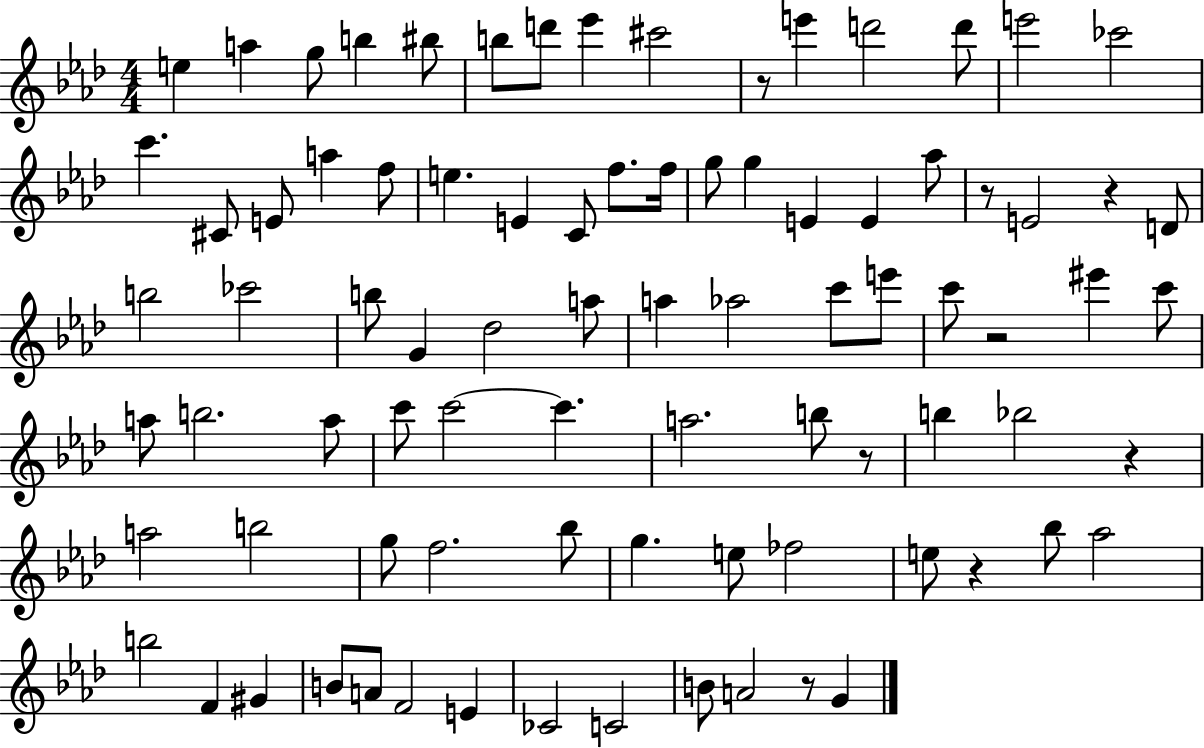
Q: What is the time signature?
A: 4/4